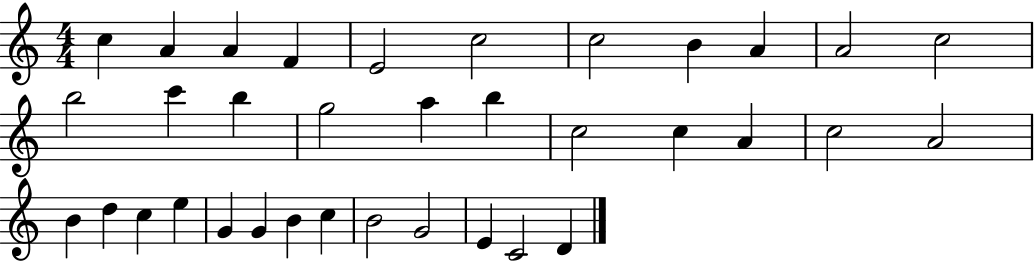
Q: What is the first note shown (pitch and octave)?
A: C5